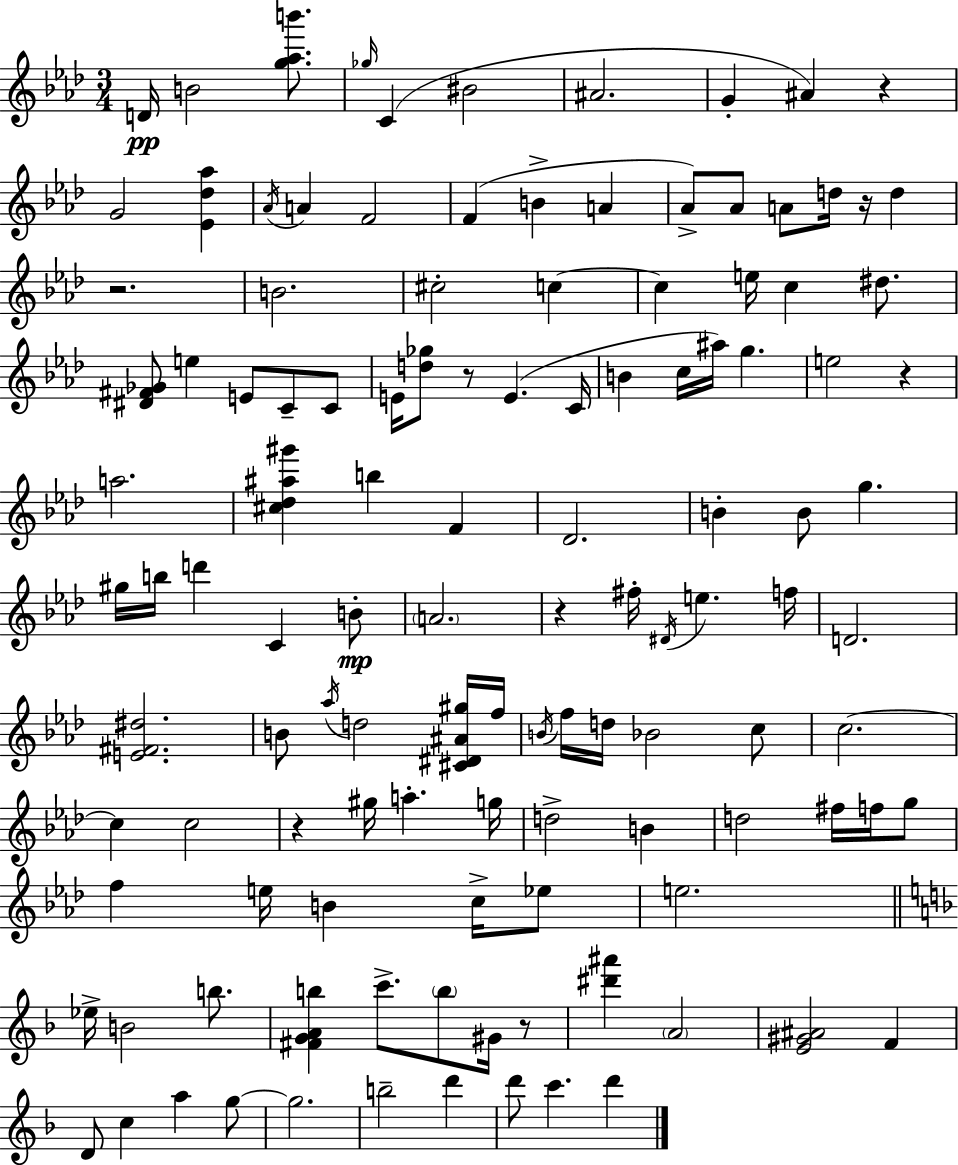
D4/s B4/h [G5,Ab5,B6]/e. {Gb5/s} C4/q B#4/h A#4/h. G4/q A#4/q R/q G4/h [Eb4,Db5,Ab5]/q {Ab4/s} A4/q F4/h F4/q B4/q A4/q Ab4/e Ab4/e A4/e D5/s R/s D5/q R/h. B4/h. C#5/h C5/q C5/q E5/s C5/q D#5/e. [D#4,F#4,Gb4]/e E5/q E4/e C4/e C4/e E4/s [D5,Gb5]/e R/e E4/q. C4/s B4/q C5/s A#5/s G5/q. E5/h R/q A5/h. [C#5,Db5,A#5,G#6]/q B5/q F4/q Db4/h. B4/q B4/e G5/q. G#5/s B5/s D6/q C4/q B4/e A4/h. R/q F#5/s {D#4/s} E5/q. F5/s D4/h. [E4,F#4,D#5]/h. B4/e {Ab5/s} D5/h [C#4,D#4,A#4,G#5]/s F5/s {B4/s} F5/s D5/s Bb4/h C5/e C5/h. C5/q C5/h R/q G#5/s A5/q. G5/s D5/h B4/q D5/h F#5/s F5/s G5/e F5/q E5/s B4/q C5/s Eb5/e E5/h. Eb5/s B4/h B5/e. [F#4,G4,A4,B5]/q C6/e. B5/e G#4/s R/e [D#6,A#6]/q A4/h [E4,G#4,A#4]/h F4/q D4/e C5/q A5/q G5/e G5/h. B5/h D6/q D6/e C6/q. D6/q